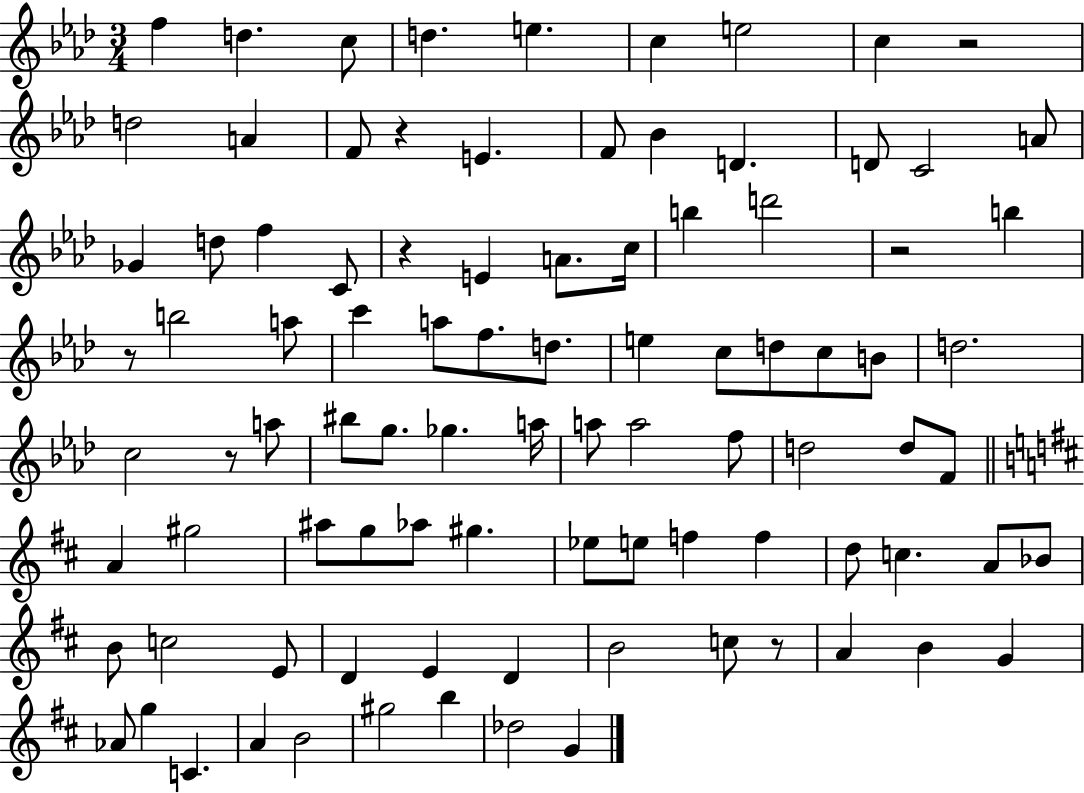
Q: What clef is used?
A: treble